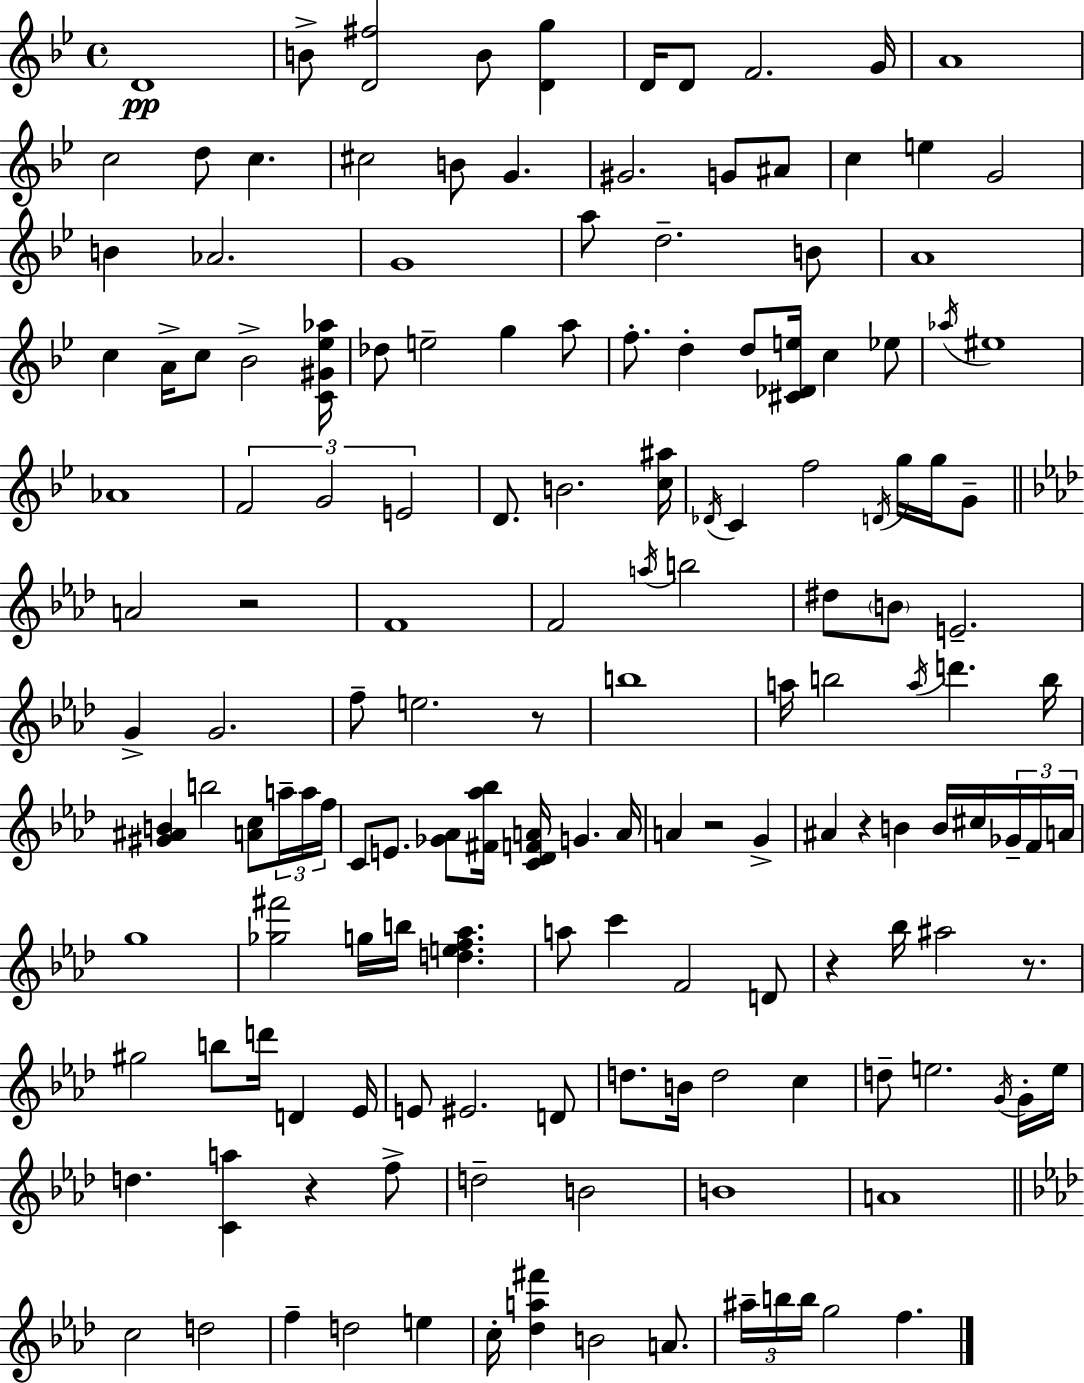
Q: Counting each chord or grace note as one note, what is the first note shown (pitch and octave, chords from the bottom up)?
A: D4